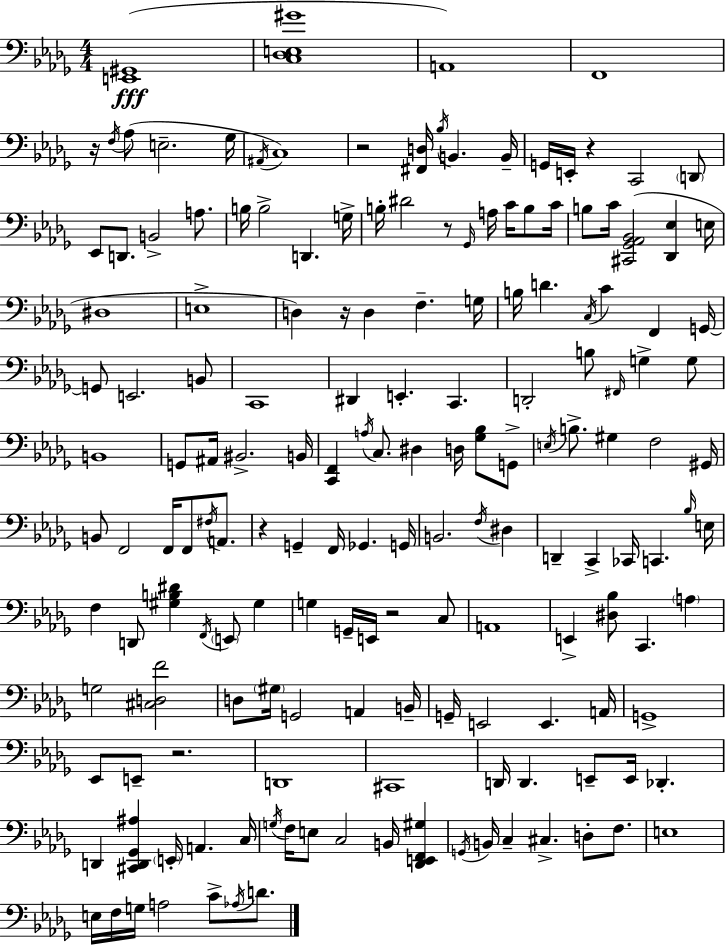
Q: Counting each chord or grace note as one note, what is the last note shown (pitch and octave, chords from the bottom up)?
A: D4